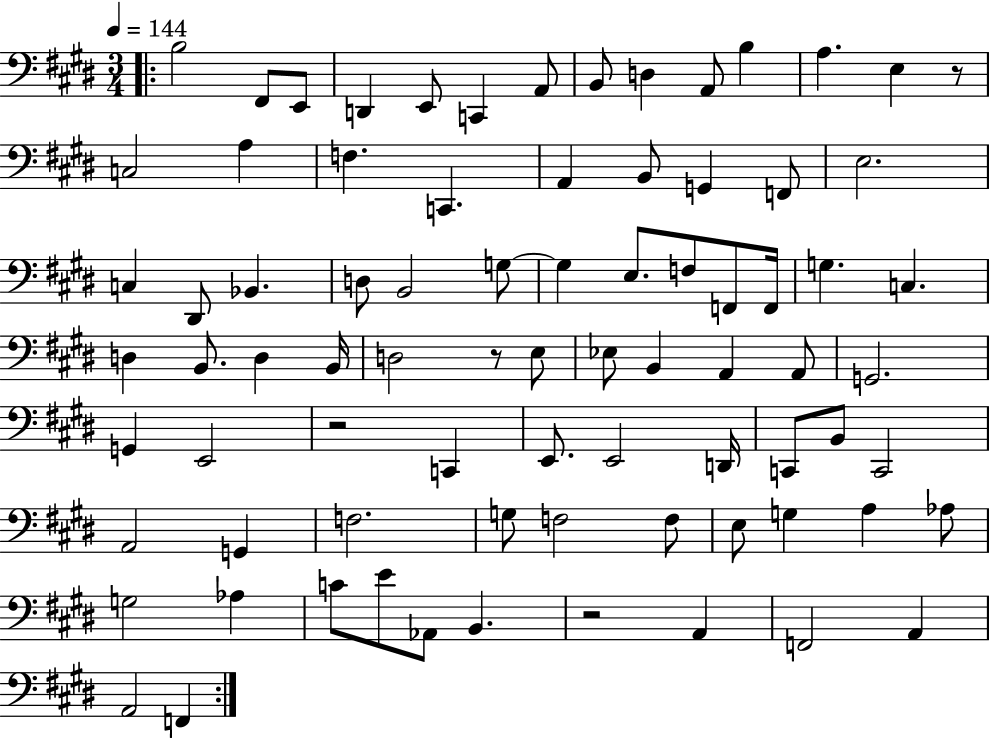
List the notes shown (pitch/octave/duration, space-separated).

B3/h F#2/e E2/e D2/q E2/e C2/q A2/e B2/e D3/q A2/e B3/q A3/q. E3/q R/e C3/h A3/q F3/q. C2/q. A2/q B2/e G2/q F2/e E3/h. C3/q D#2/e Bb2/q. D3/e B2/h G3/e G3/q E3/e. F3/e F2/e F2/s G3/q. C3/q. D3/q B2/e. D3/q B2/s D3/h R/e E3/e Eb3/e B2/q A2/q A2/e G2/h. G2/q E2/h R/h C2/q E2/e. E2/h D2/s C2/e B2/e C2/h A2/h G2/q F3/h. G3/e F3/h F3/e E3/e G3/q A3/q Ab3/e G3/h Ab3/q C4/e E4/e Ab2/e B2/q. R/h A2/q F2/h A2/q A2/h F2/q